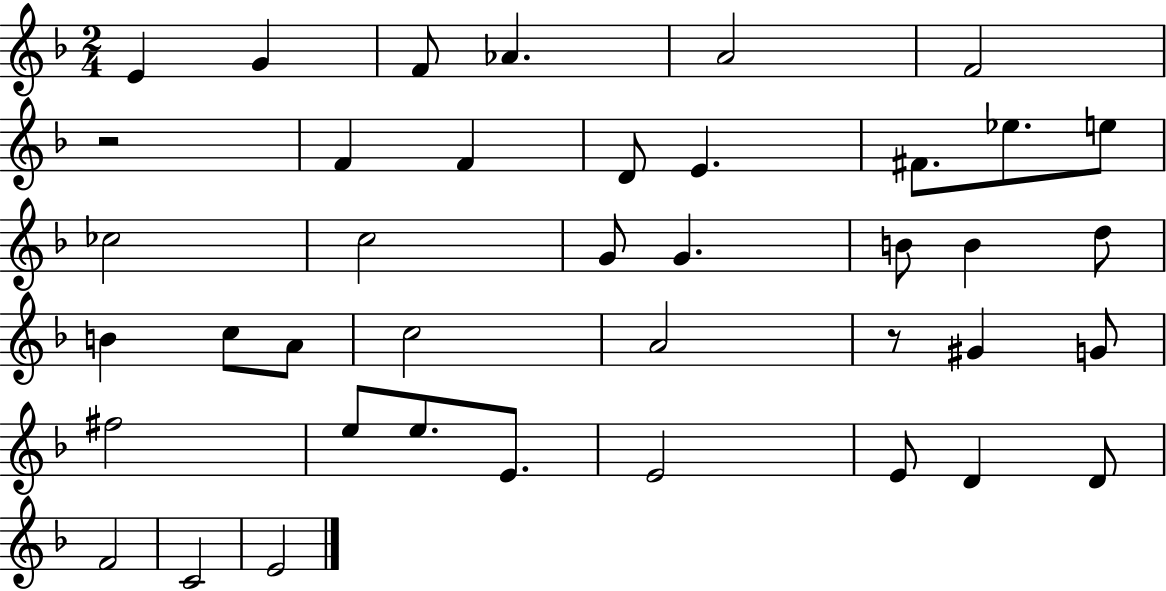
X:1
T:
M:2/4
L:1/8
K:F
E2 G2 | F _A3 | A4 | F4 |
z4 | F2 F2 | D E3 | ^F3/2 _e3/2 =e |
_c4 | c4 | G G3 | =B =B2 d |
=B2 c A | c4 | A4 | z ^G2 =G |
^f4 | e e3/2 E3/2 | E4 | E D2 D |
F4 | C4 | E4 |]